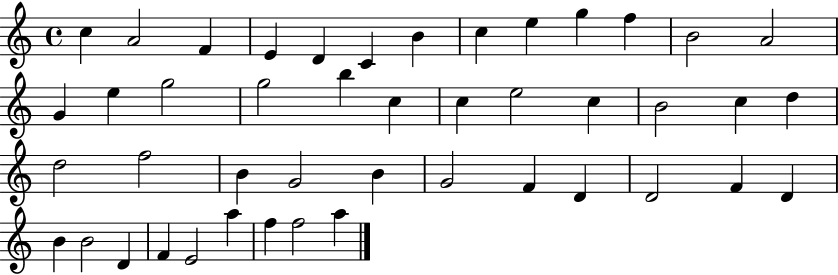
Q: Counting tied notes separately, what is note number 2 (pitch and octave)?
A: A4